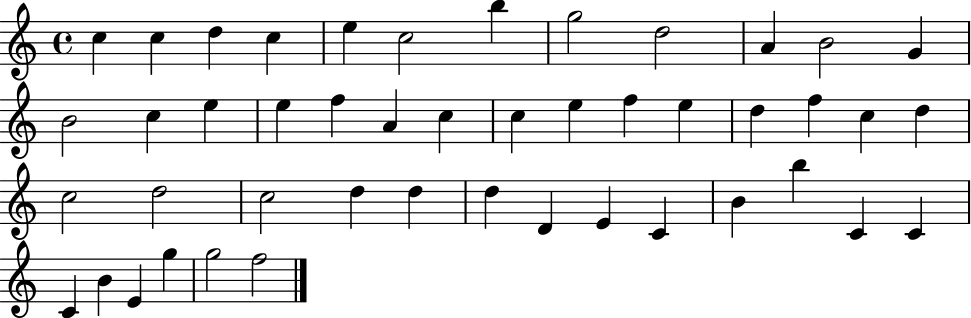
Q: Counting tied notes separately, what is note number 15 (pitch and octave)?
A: E5